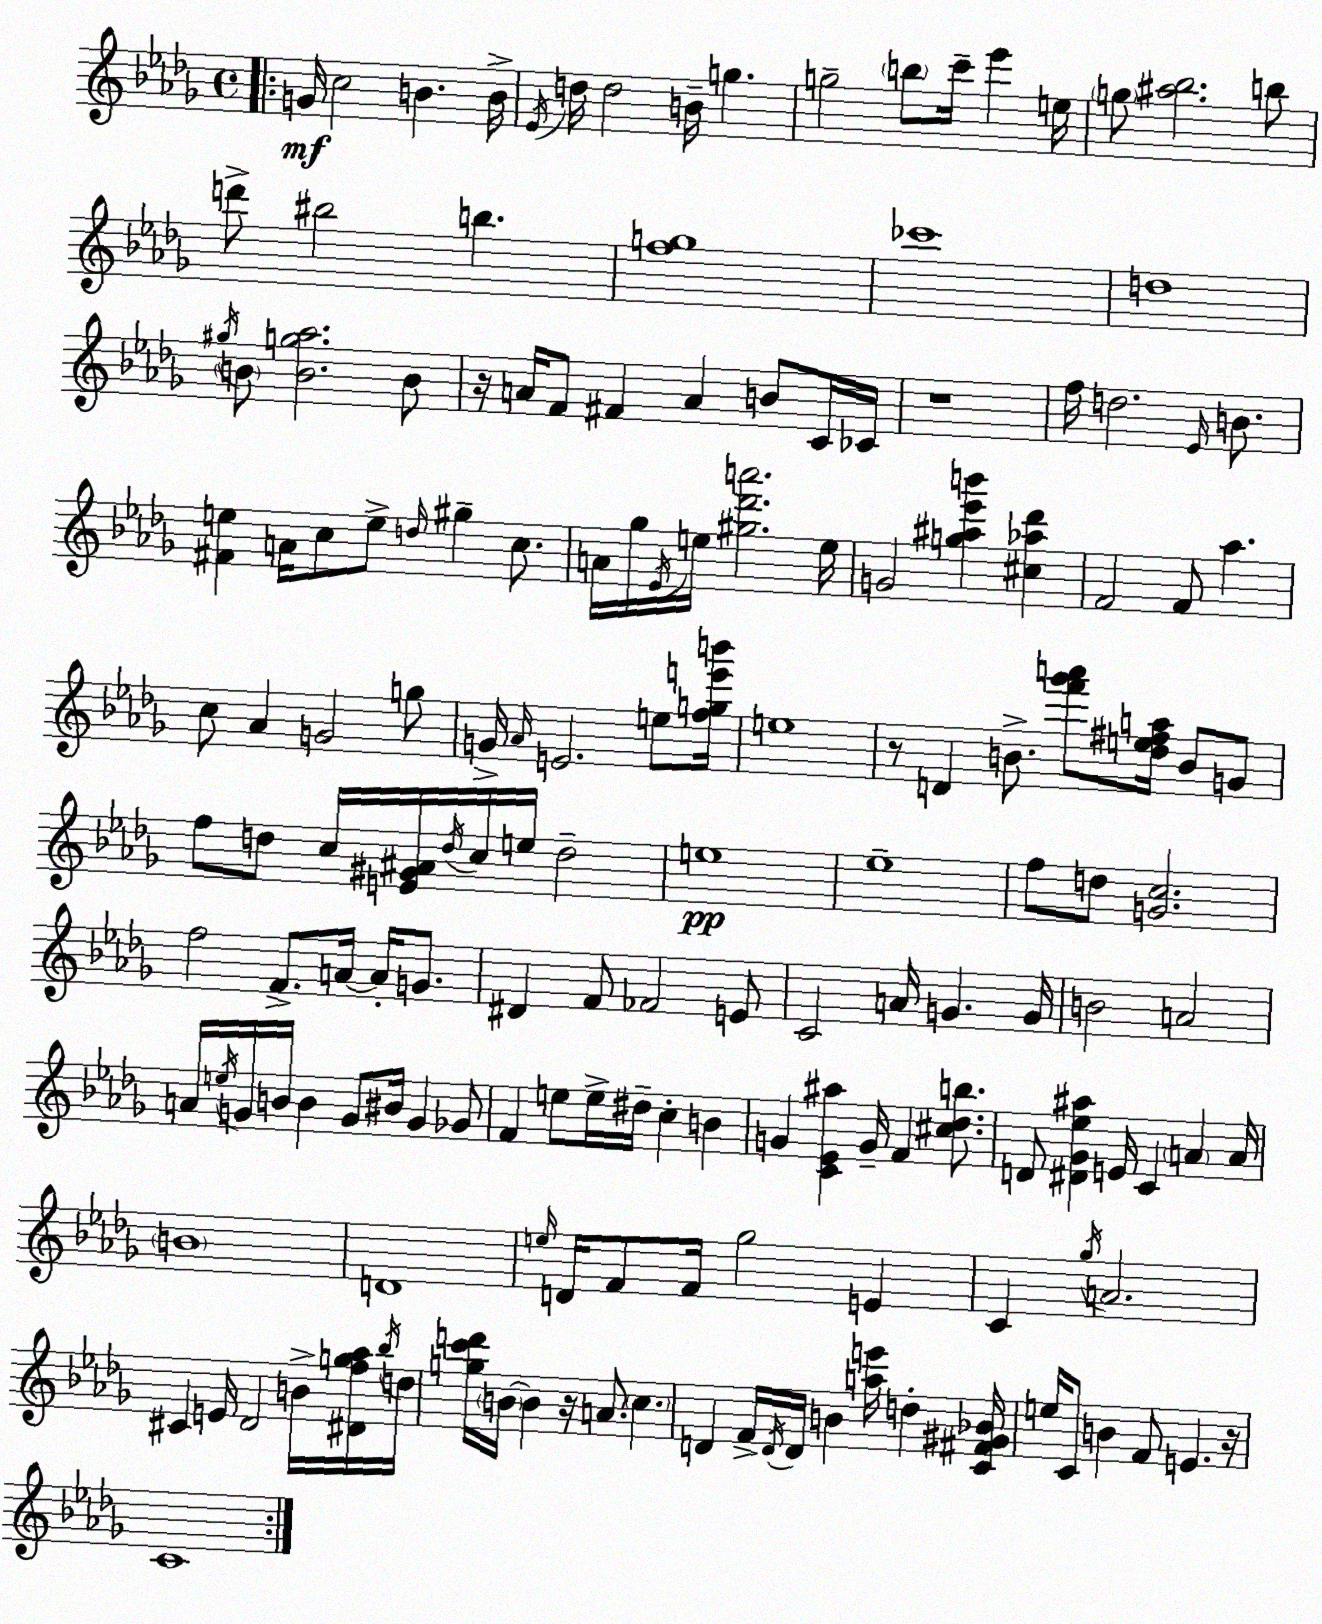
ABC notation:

X:1
T:
M:C
L:1/8
K:Bbm
|: !mf!=G/2 c4 =B3 !accent!=B/2 | {/E/2} =d/2 =d4 !tenuto!=B/2 =g3 | !tenuto!=g4 =b !tenuto!c'/2 e'2 =e/2 | =g [^ab]6 =b |
!accent!=d' ^b4 =b3 | [f=g]8 | _c'8 | =d8 |
{/^g/2} =B [=B=ga]6 =B | z/2 =A/2 F ^F2 =A2 =B C/2 _C/2 | z8 | f/2 =d6 {E/2} =B3/2 |
[^F=e]2 =A/2 c !accent!=e {=d/2} !tenuto!^g2 c3/2 | =A/2 g/2 {/E/2} =e/2 [^gd'=a']6 =e/2 | =G4 [=g^ae'=b']2 [^c_ad']2 | F4 F a3 |
c A2 =G4 =g | !accent!=G/2 {A/2} =E6 =e [f=g=e'=b']/2 | =e8 | z =D2 !accent!=B3/2 [f'g'=a'] [_d=e^f=a]/2 =B =G |
f =d c/2 [=E^G^A]/2 {/=d/2} c/2 =e/2 !tenuto!=d4 | !pp!=e8 | !tenuto!e8 | f =d [=Gc]6 |
f4 !accent!F3/2 =A/2- .=A/2 =G3/2 | ^D2 F _F4 =E | C4 =A/2 =G3 =G/2 | =B4 =A4 |
=A/2 {/=e/2} =G/2 =B/2 =B2 =G ^B/2 =G2 _G | F2 =e !accent!=e/2 !tenuto!^d/2 .c2 =B2 | =G2 [CE^a]2 !tenuto!=G/2 F2 [^cd=b]3/2 | =D [^DGe^a]2 =E/2 C2 =A2 =A/2 |
=B8 | =D8 | {=e/2} =D/2 F F/2 g4 =E2 | C2 {/g/2} =A6 |
^C2 =E/2 D4 !accent!=B/2 [^Df=ga]/2 {/_b/2} =d/2 | [=gc'=d']/2 =B/2- =B2 z/2 =A3/2 c3 | =D2 !accent!F/2 {/=D/2} =D/2 =B2 [=a=e']/2 .=d2 [C^F^G_B]/2 | =e/2 C =B2 F =E3 z/2 |
C8 :|